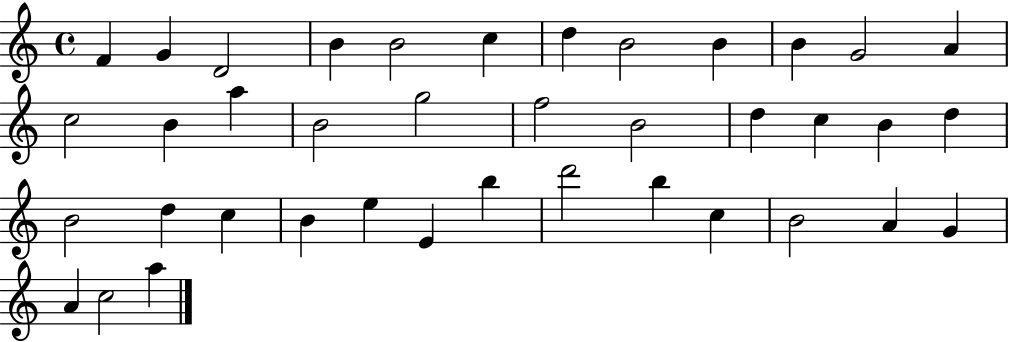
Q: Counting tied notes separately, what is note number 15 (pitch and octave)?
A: A5